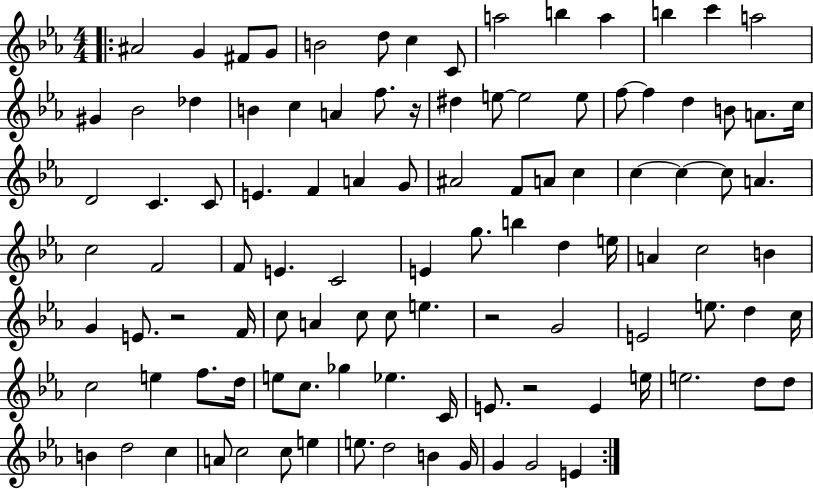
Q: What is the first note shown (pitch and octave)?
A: A#4